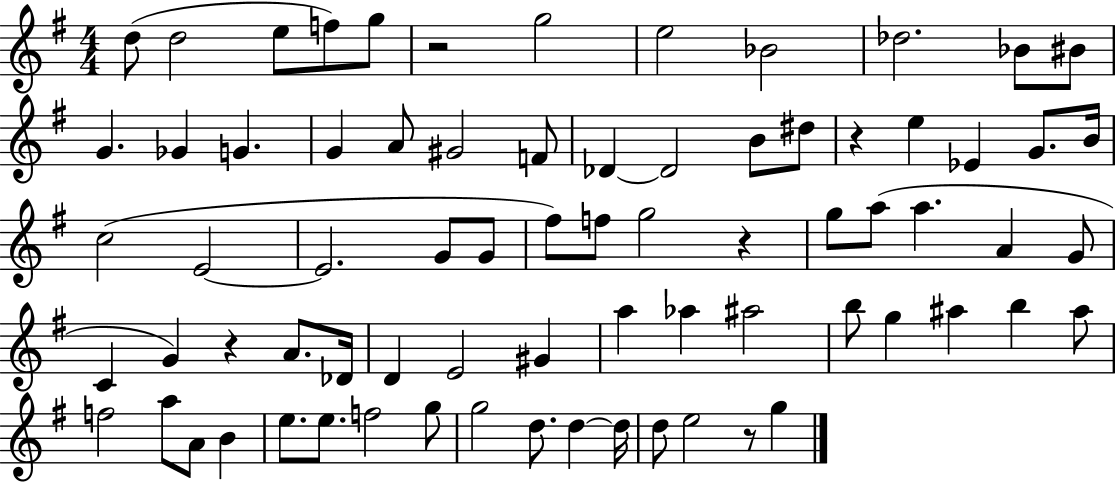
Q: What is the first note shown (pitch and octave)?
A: D5